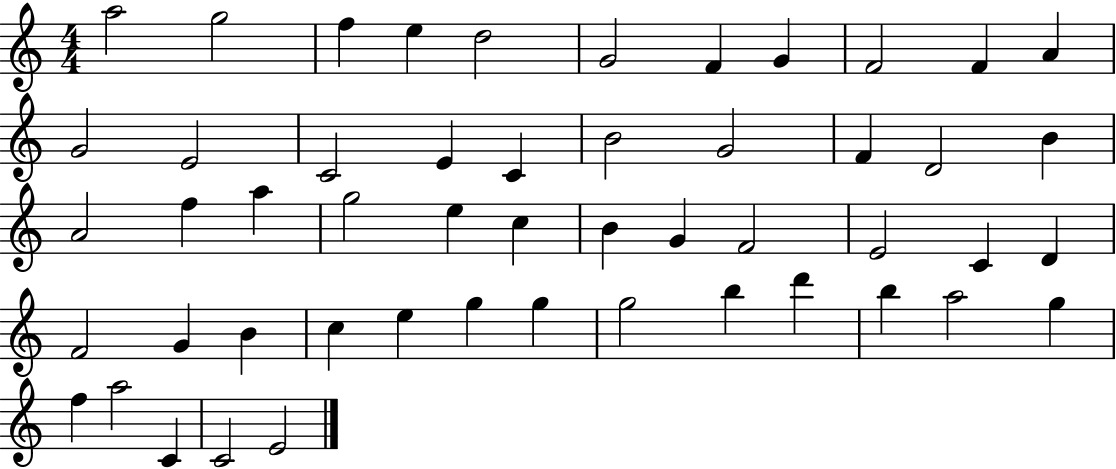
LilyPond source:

{
  \clef treble
  \numericTimeSignature
  \time 4/4
  \key c \major
  a''2 g''2 | f''4 e''4 d''2 | g'2 f'4 g'4 | f'2 f'4 a'4 | \break g'2 e'2 | c'2 e'4 c'4 | b'2 g'2 | f'4 d'2 b'4 | \break a'2 f''4 a''4 | g''2 e''4 c''4 | b'4 g'4 f'2 | e'2 c'4 d'4 | \break f'2 g'4 b'4 | c''4 e''4 g''4 g''4 | g''2 b''4 d'''4 | b''4 a''2 g''4 | \break f''4 a''2 c'4 | c'2 e'2 | \bar "|."
}